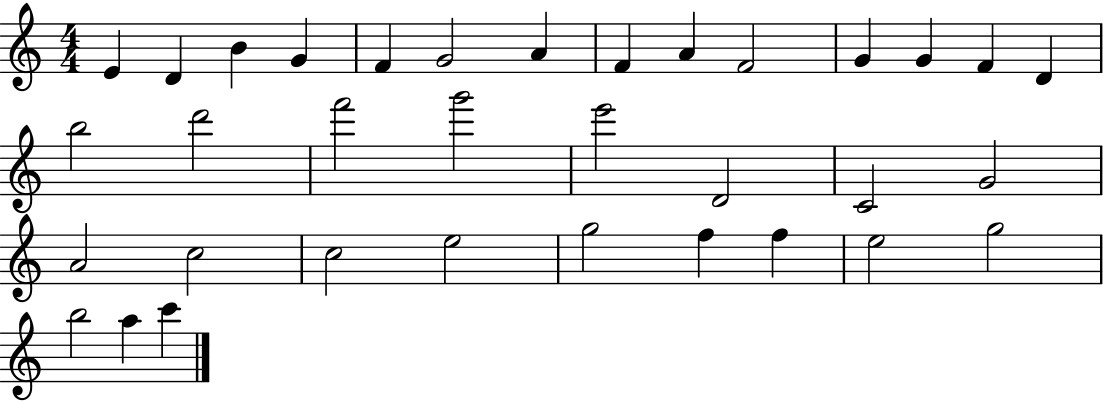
X:1
T:
M:4/4
L:1/8
K:C
E2 D2 B2 G2 | F2 G4 A2 | F2 A2 F4 | G2 G2 F2 D2 |
b4 d'4 | f'4 g'4 | e'4 D4 | C4 G4 |
A4 c4 | c4 e4 | g4 f2 f2 | e4 g4 |
b4 a2 c'2 |]